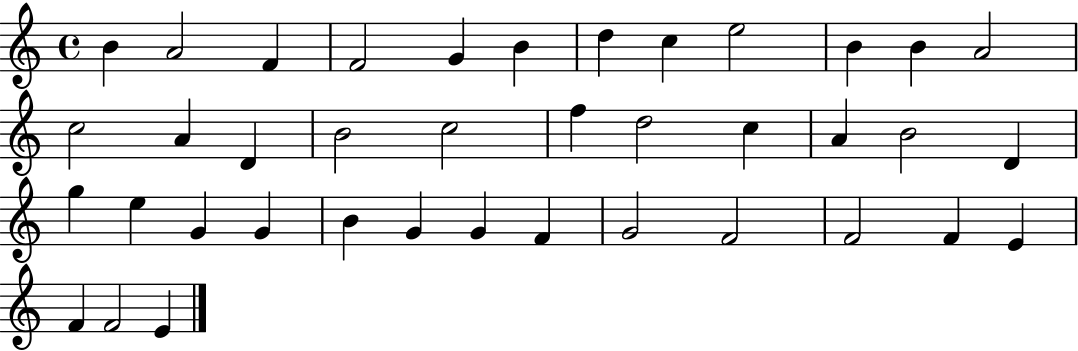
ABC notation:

X:1
T:
M:C
L:1/8
K:C
B2 A4 F2 | F4 G2 B2 | d2 c2 e4 | B2 B2 A4 |
c4 A2 D2 | B4 c4 | f2 d4 c2 | A2 B4 D2 |
g2 e2 G2 G2 | B2 G2 G2 F2 | G4 F4 | F4 F2 E2 |
F2 F4 E2 |]